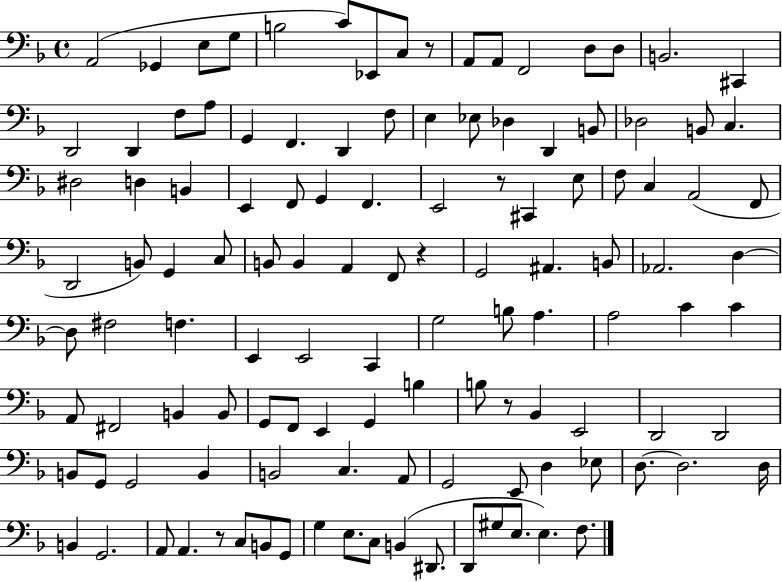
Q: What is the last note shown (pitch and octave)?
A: F3